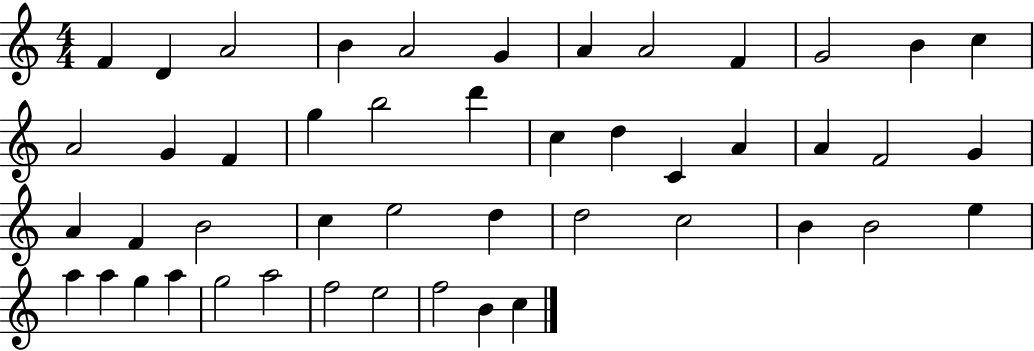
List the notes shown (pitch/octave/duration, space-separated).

F4/q D4/q A4/h B4/q A4/h G4/q A4/q A4/h F4/q G4/h B4/q C5/q A4/h G4/q F4/q G5/q B5/h D6/q C5/q D5/q C4/q A4/q A4/q F4/h G4/q A4/q F4/q B4/h C5/q E5/h D5/q D5/h C5/h B4/q B4/h E5/q A5/q A5/q G5/q A5/q G5/h A5/h F5/h E5/h F5/h B4/q C5/q